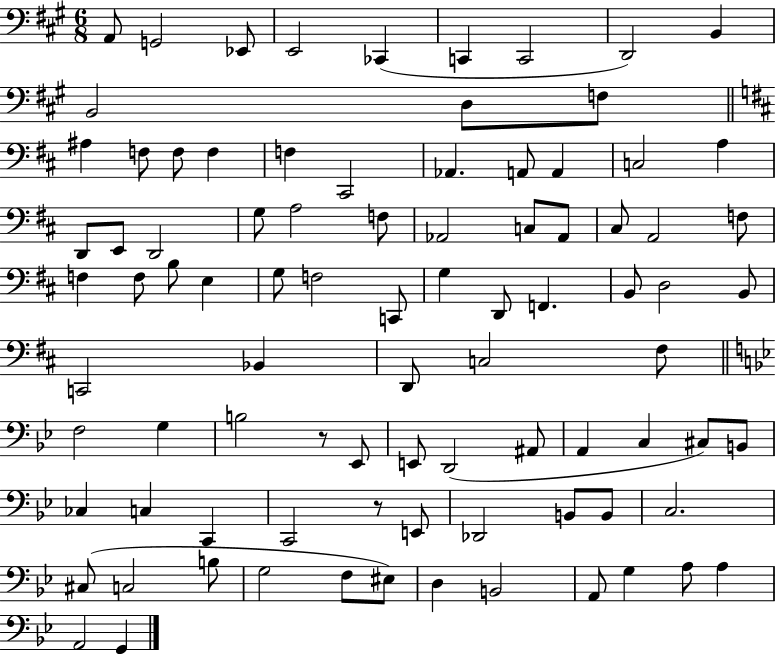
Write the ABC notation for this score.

X:1
T:
M:6/8
L:1/8
K:A clef=bass
A,, =G,,4 _E,, | E,,4 (_C,,2 | =C,,2 =C,,4 | D,,4) B,,2 |
B,,4 D, =F, ||
K:Bm clef=bass
^A,2 =F, =F, =F,2 | =F,2 C,,4 | _A,,3 =A,, =A,,2 | =C,4 A,2 |
D,, E,, D,,4 | G, A,4 =F, | _A,,4 =C, _A,, | C, A,,4 =F, |
=F,2 =F, B, E,2 | G, =F,4 =C,, | G,2 D,, =F,,3 | B,, D,4 B,, |
=C,,4 _B,,2 | D,, =C,4 F, ||
K:Bb clef=bass
F,4 G,2 | =B,4 z E,, | =E,, (D,,4 ^A,, | A,,2 C,2 ^C,) =B,, |
_C,2 =C,2 =C,,2 | C,,4 z =E,, | _D,,4 =B,, =B,, | C,6 |
(^C, =C,4 =B, | G,4 F, ^E,) | D,2 =B,,4 | A,, G,2 A, A,2 |
A,,4 G,,2 |]